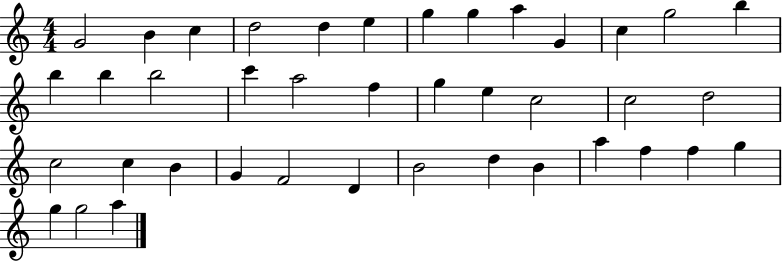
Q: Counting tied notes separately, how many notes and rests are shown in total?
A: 40